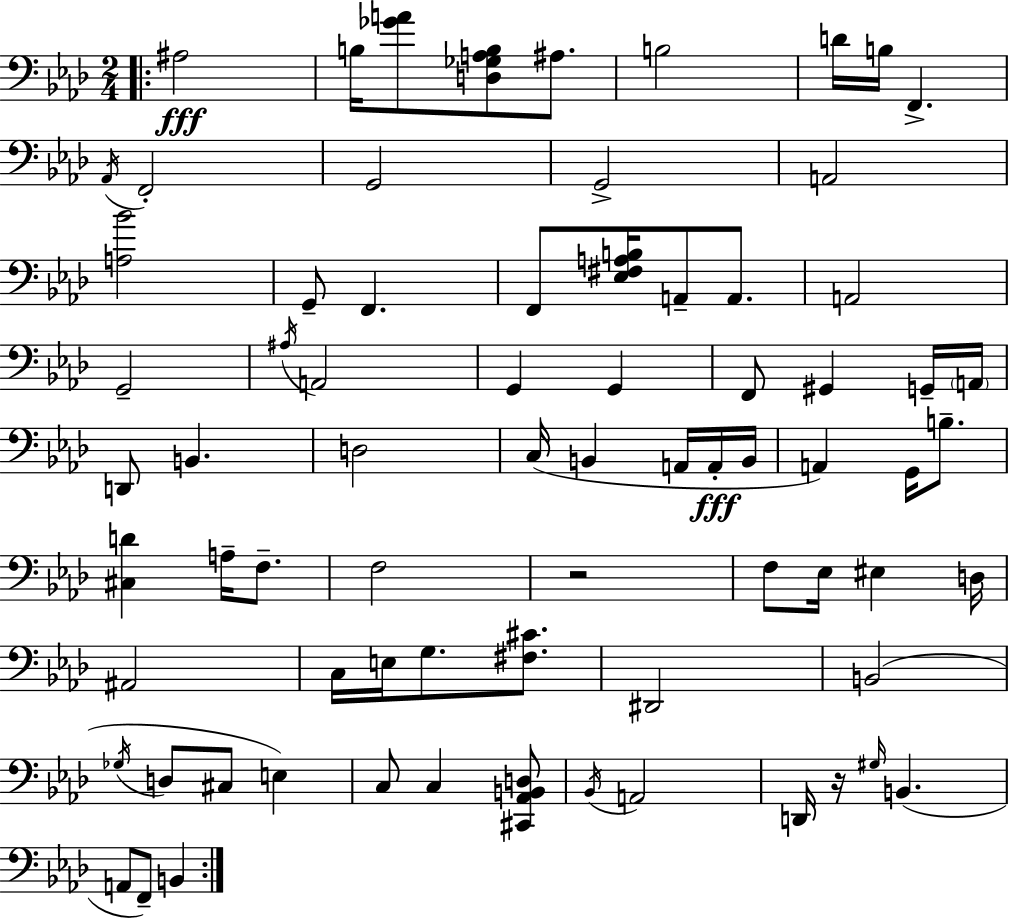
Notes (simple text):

A#3/h B3/s [Gb4,A4]/e [D3,Gb3,A3,B3]/e A#3/e. B3/h D4/s B3/s F2/q. {Ab2/s} F2/h G2/h G2/h A2/h [A3,Bb4]/h G2/e F2/q. F2/e [Eb3,F#3,A3,B3]/s A2/e A2/e. A2/h G2/h {A#3/s} A2/h G2/q G2/q F2/e G#2/q G2/s A2/s D2/e B2/q. D3/h C3/s B2/q A2/s A2/s B2/s A2/q G2/s B3/e. [C#3,D4]/q A3/s F3/e. F3/h R/h F3/e Eb3/s E#3/q D3/s A#2/h C3/s E3/s G3/e. [F#3,C#4]/e. D#2/h B2/h {Gb3/s} D3/e C#3/e E3/q C3/e C3/q [C#2,Ab2,B2,D3]/e {Bb2/s} A2/h D2/s R/s {G#3/s} B2/q. A2/e F2/e B2/q